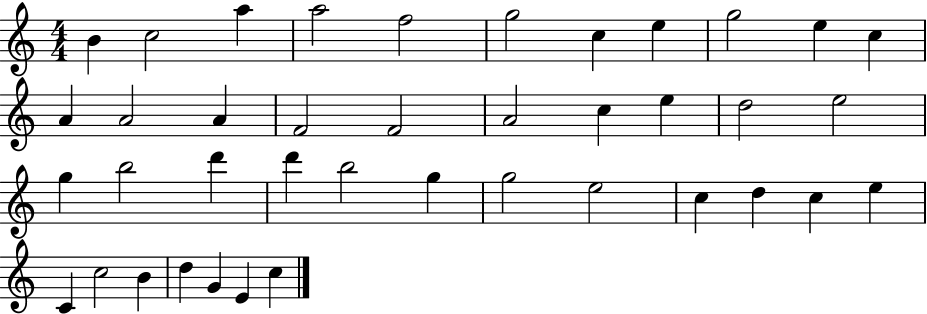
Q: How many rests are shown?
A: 0